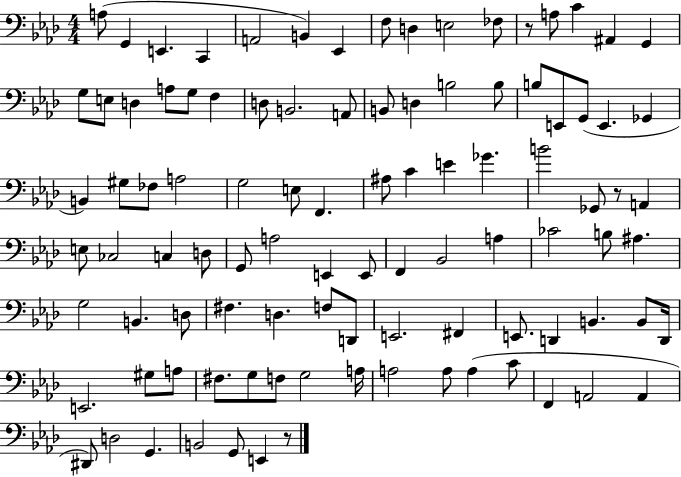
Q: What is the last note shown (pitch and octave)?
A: E2